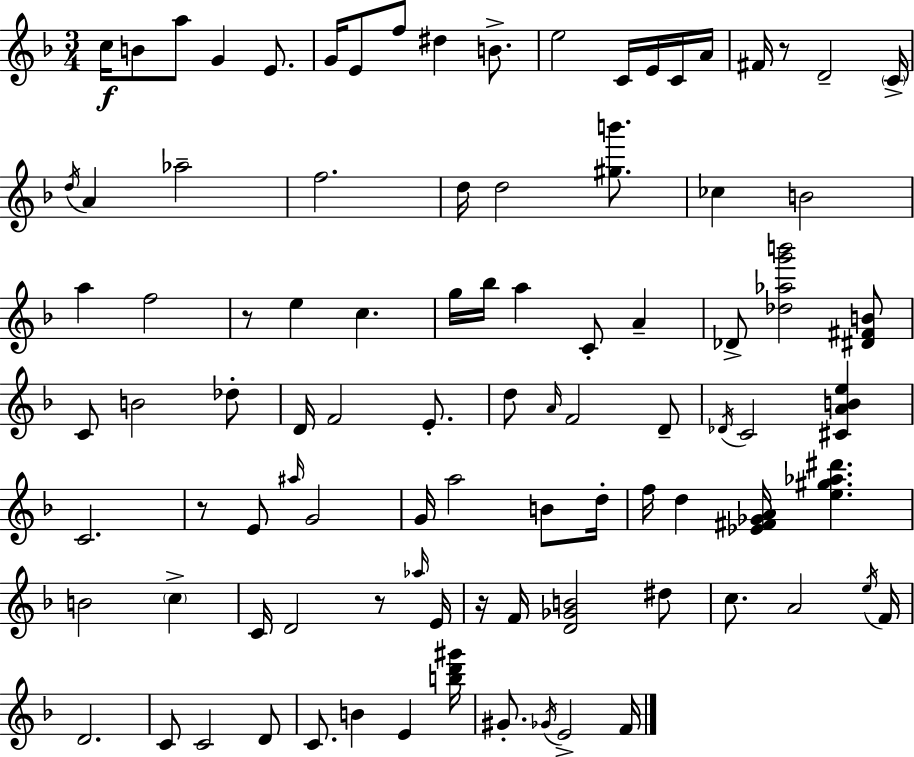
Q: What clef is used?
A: treble